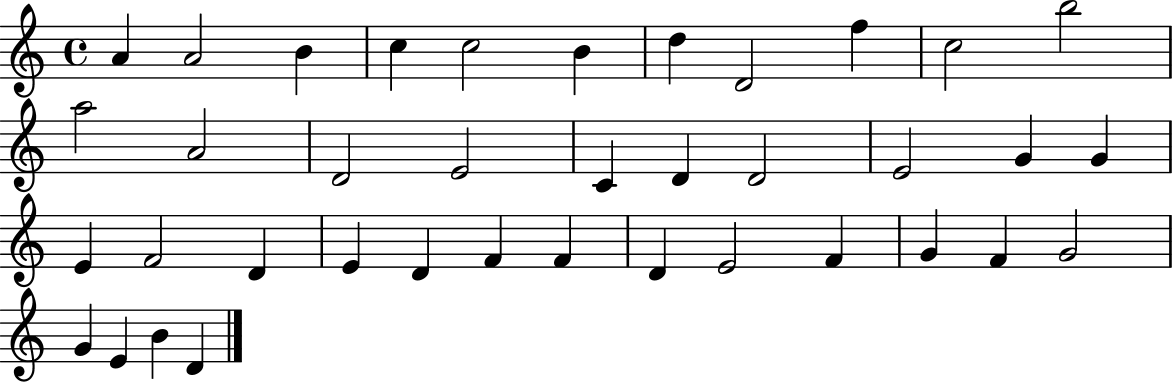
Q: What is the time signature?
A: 4/4